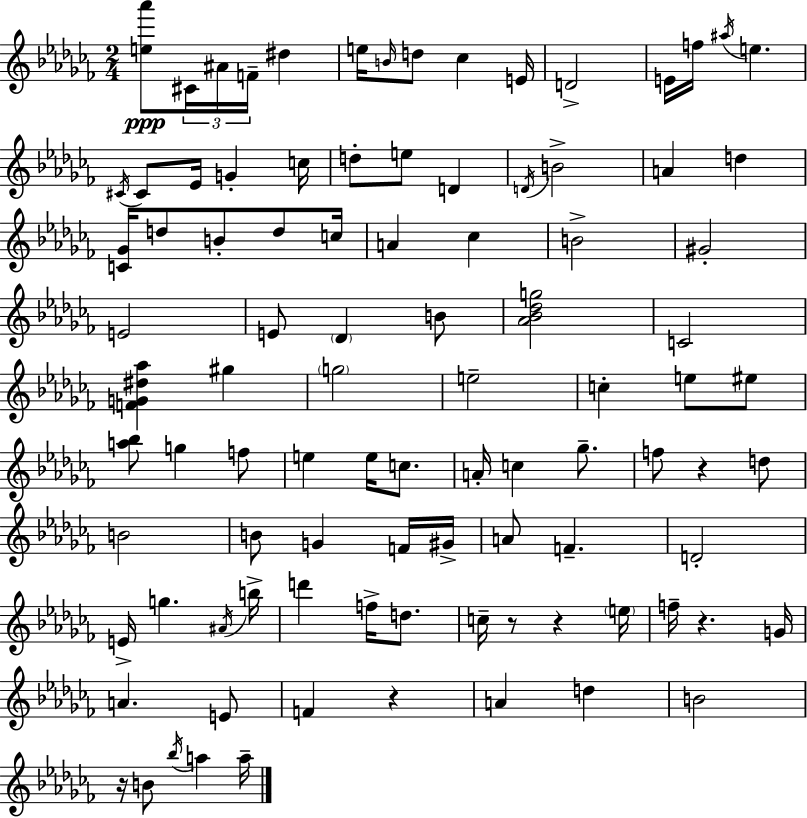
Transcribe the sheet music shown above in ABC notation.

X:1
T:
M:2/4
L:1/8
K:Abm
!ppp![=ea'] (3^C/2 ^A/2 !tenuto!=F/2 ^d2 | =e/2 {=B/2} =d c2 =E/2 | !accent!=D4 | =E/2 =f/2 {/^a/2} =e3 |
{/^C/2} ^C E/2 .=G2 =c/2 | .=d =e =D2 | {/=D/2} !accent!=B4 | =A2 =d2 |
[=CG]/2 =d .=B =d =c/2 | =A2 c2 | !accent!=B4 | .^G4 |
=E4 | =E D2 =B | [ABd=g]4 | =C4 |
[=F=G^da]2 ^g2 | =g4 | !tenuto!=e4 | .=c2 =e ^e |
[=ab] =g2 =f | =e2 =e/2 =c3/2 | .=A/2 =c2 !tenuto!g3/2 | =f z2 =d |
=B4 | =B =G2 =F/2 !accent!^G/2 | =A !tenuto!=F3 | .=D4 |
!accent!=E/2 =g3 {/^A/2} !accent!=b/2 | =d'2 !accent!=f/2 =d3/2 | !tenuto!=c/2 z z2 =e/2 | !tenuto!=f/2 z3 =G/2 |
=A3 =E | =F2 z2 | =A2 =d2 | =B4 |
z/2 =B {/_b/2} =a2 !tenuto!=a/2 |]